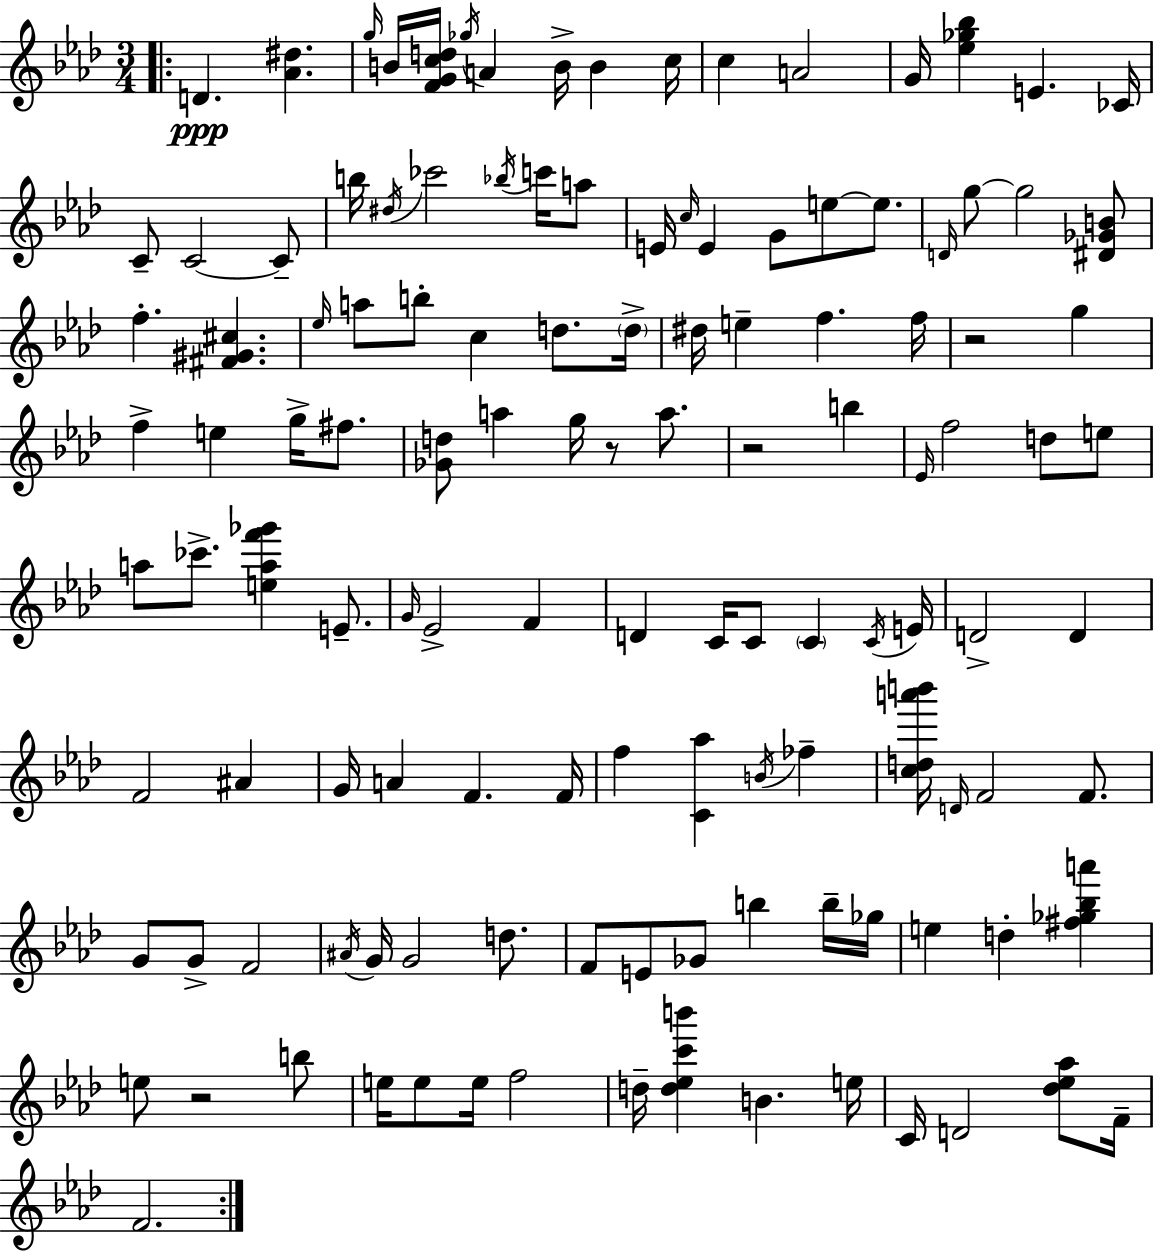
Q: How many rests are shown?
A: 4